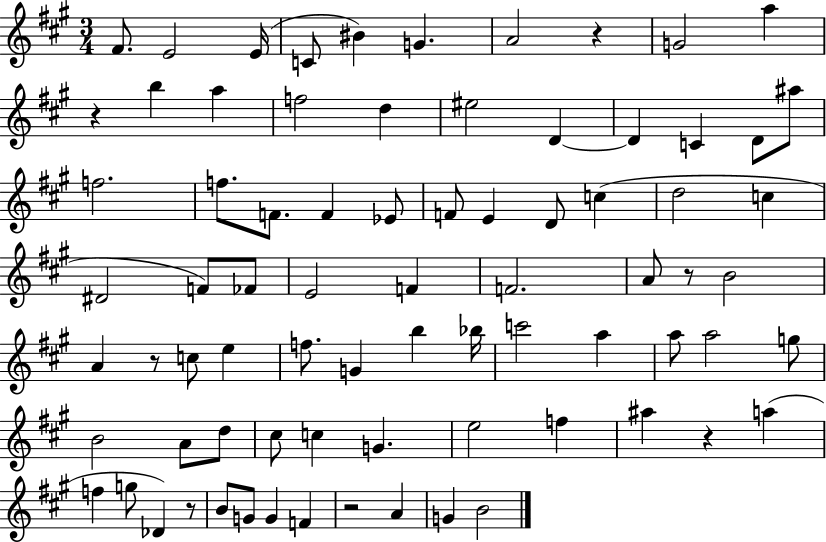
X:1
T:
M:3/4
L:1/8
K:A
F3/2 E4 (E/2 | =C ^B2) =G3 | A4 z2 | =G4 a2 |
z2 b2 a2 | =f4 d2 | ^e4 D2- | D2 =C2 D ^a |
=f6 | =f3/2 =F3/2 =F2 _E | =F E2 D (=c2 | d4 =c2 |
^D4 =F) _F | E4 =F2 | =F6 | A z B4 |
A2 z =c e2 | =f3/2 =G2 b2 _b/2 | =c'4 a2 | a a4 =g |
B4 A d | c =c2 =G3 | e4 =f2 | ^a2 z2 (=a2 |
=f2 =g _D2) z | B =G =G2 =F2 | z4 A2 | =G2 B4 |]